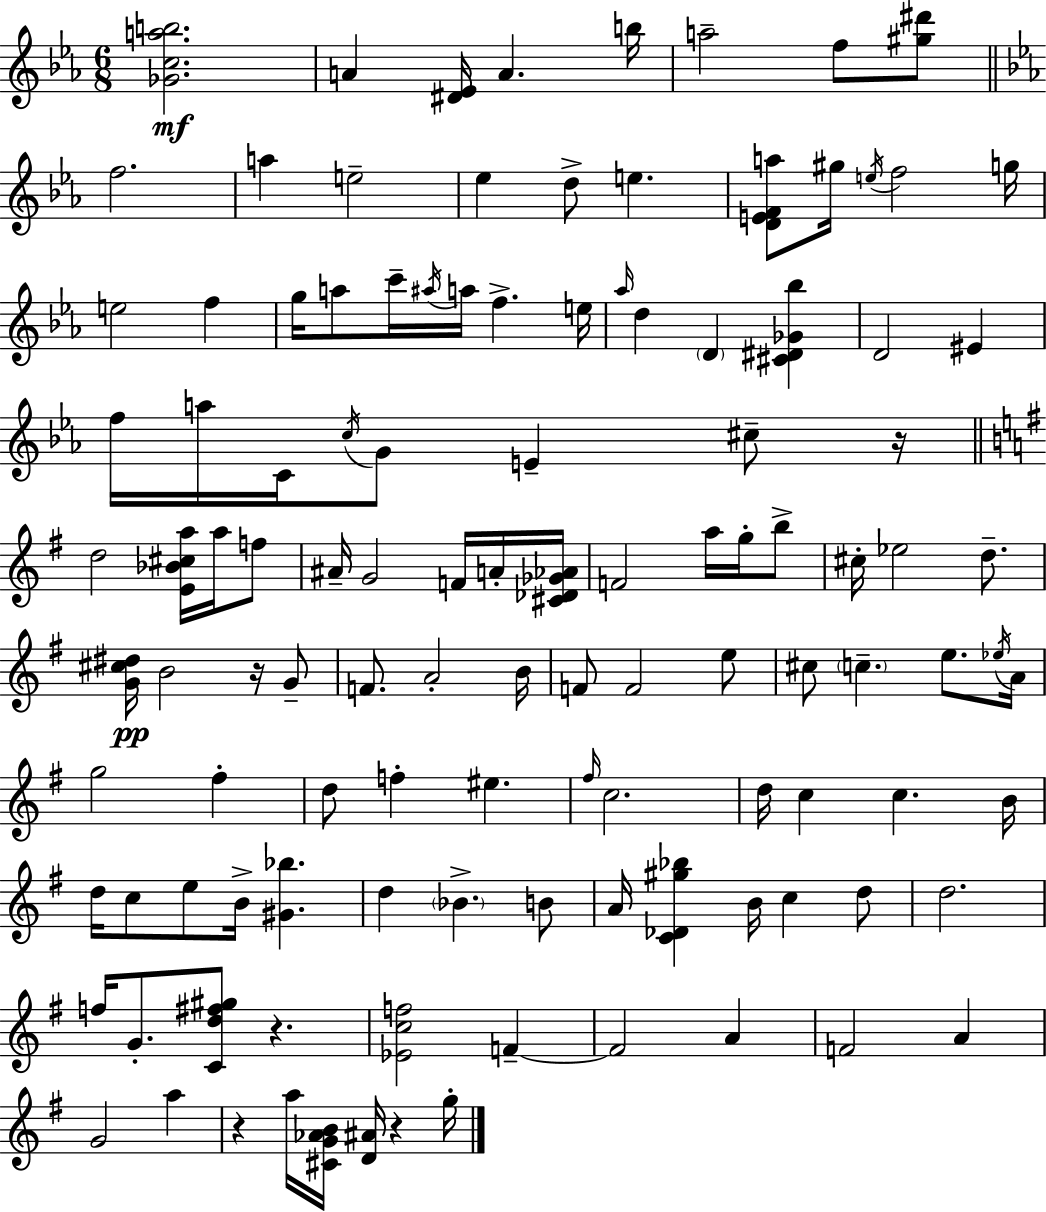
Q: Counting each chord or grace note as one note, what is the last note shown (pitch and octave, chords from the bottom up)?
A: G5